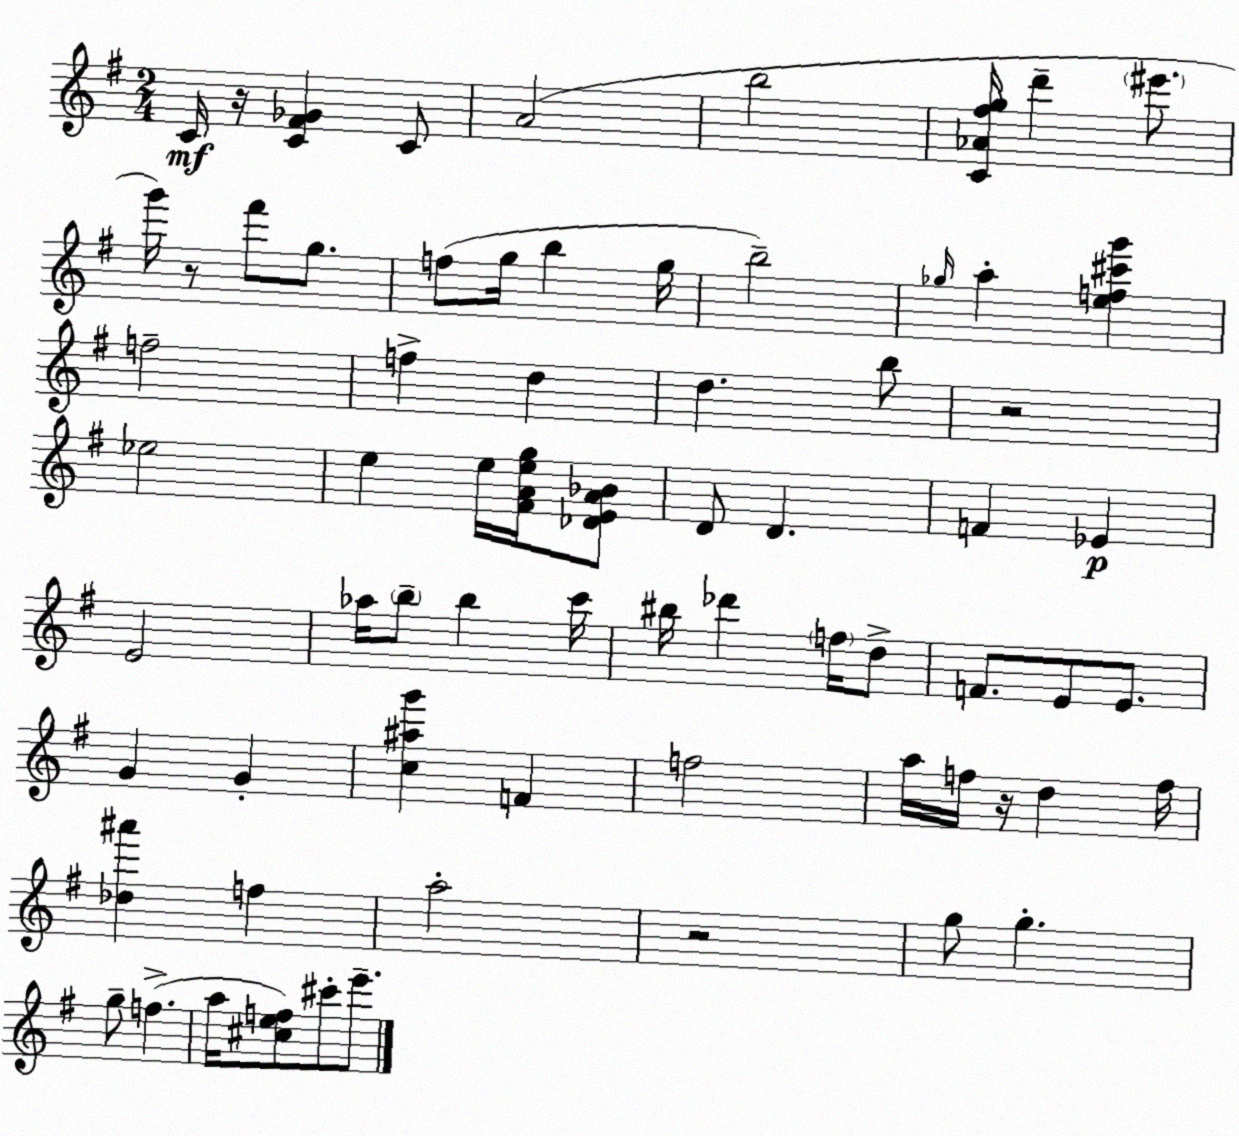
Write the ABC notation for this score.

X:1
T:
M:2/4
L:1/8
K:Em
!mf!C/2 z/2 [CF_G]2 C | (A4 | b4 | [C_Afg]/2 !tenuto!d'2 ^e'3/2 |
g'/2) z f' g3/2 | (=f g/2 b2 g/2 | !tenuto!b4) | {_g/2} .a2 [e=f^c'=g']2 |
!tenuto!=f4 | !accent!=f2 d2 | d3 b | z4 |
_e4 | e2 e/2 [FAeg]/2 [_DEA_B] | D D3 | =F2 !p!_E2 |
E4 | _a/2 !tenuto!b b2 c'/2 | ^b/2 _d'2 =f/2 !accent!=d | =F3/2 E E3/2 |
G2 .G2 | [c^ag']2 =F2 | =f4 | a/2 =f/2 z/2 d2 =f/2 |
[_d^a']2 =f2 | .a4 | z4 | g .g3 |
!tenuto!g (!accent!=f3 | a/2 [^ce=f]) .^c' !tenuto!e'3/2 |]